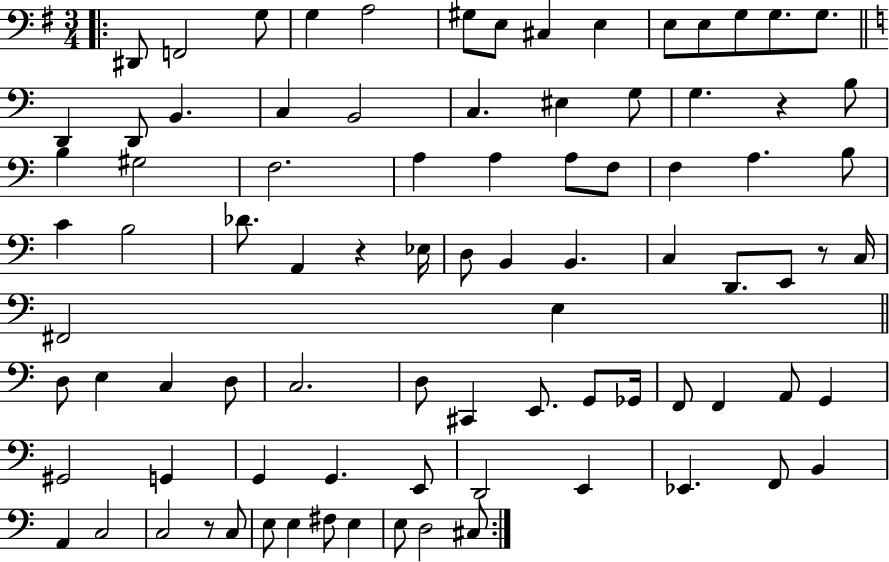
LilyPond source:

{
  \clef bass
  \numericTimeSignature
  \time 3/4
  \key g \major
  \repeat volta 2 { \bar ".|:" dis,8 f,2 g8 | g4 a2 | gis8 e8 cis4 e4 | e8 e8 g8 g8. g8. | \break \bar "||" \break \key c \major d,4 d,8 b,4. | c4 b,2 | c4. eis4 g8 | g4. r4 b8 | \break b4 gis2 | f2. | a4 a4 a8 f8 | f4 a4. b8 | \break c'4 b2 | des'8. a,4 r4 ees16 | d8 b,4 b,4. | c4 d,8. e,8 r8 c16 | \break fis,2 e4 | \bar "||" \break \key c \major d8 e4 c4 d8 | c2. | d8 cis,4 e,8. g,8 ges,16 | f,8 f,4 a,8 g,4 | \break gis,2 g,4 | g,4 g,4. e,8 | d,2 e,4 | ees,4. f,8 b,4 | \break a,4 c2 | c2 r8 c8 | e8 e4 fis8 e4 | e8 d2 cis8 | \break }
}